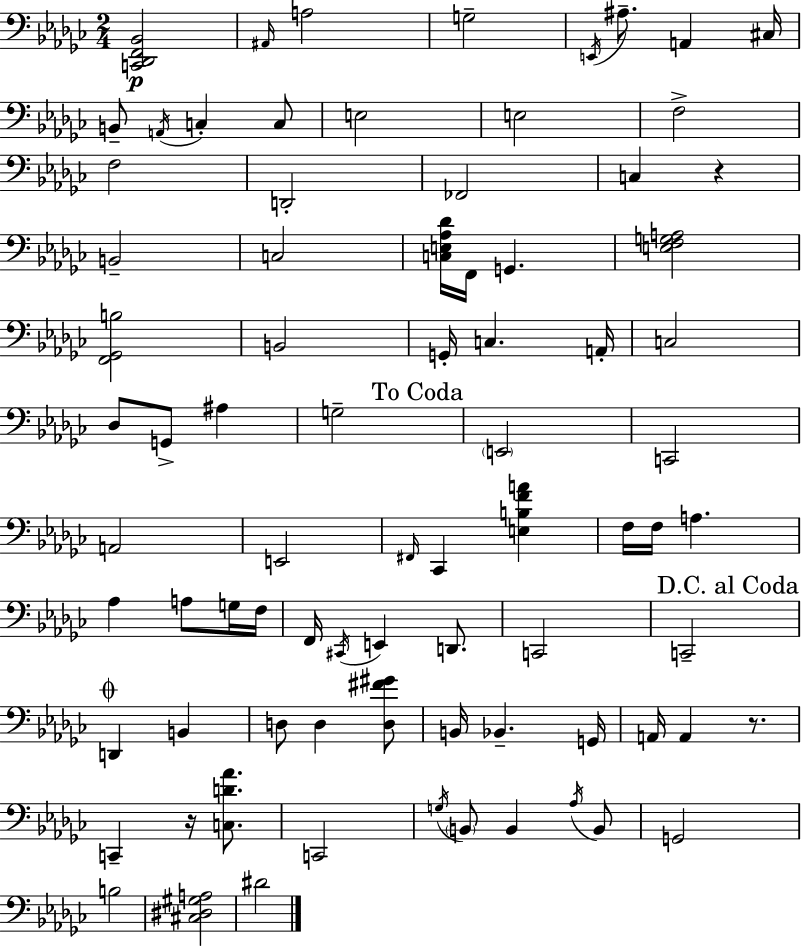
X:1
T:
M:2/4
L:1/8
K:Ebm clef=bass
!p![=C,,D,,F,,B,,]4 | {^A,,/2} =A,4 | !tenuto!=G,4 | {/=E,,/2} !tenuto!^A,3/2 =A,,2 ^C,/2 |
!tenuto!=B,, {/=A,,/2} .=C,2 =C, | =E,4 | =E,4 | !accent!F,4 |
F,4 | .=D,,4 | _F,,4 | =C,2 z2 |
!tenuto!=B,,4 | =C,4 | [=C,=E,A,D]/2 F,,/2 =G,,3 | [=E,F,=G,=A,]4 |
[F,,G,,=B,]4 | =B,,4 | .=G,,/2 =C,3 .=A,,/2 | =C,4 |
D, !accent!=G,, ^A,2 | !tenuto!=G,4 "^To Coda"| =E,,4 | =C,,4 |
=A,,4 | =E,,4 | {^F,,/2} C,,2 [=E,=B,=F=A]2 | F,/2 F,/2 =A,3 |
A,2 =A, =G,/2 F,/2 | F,,/2 {/^C,,/2} =E,,2 =D,,3/2 | =C,,4 | !tenuto!=C,,4 "^D.C. al Coda"|
!coda!=D,,2 =B,,2 | =D, =D,2 [=D,^F^G] | =B,,/2 !tenuto!_B,,3 =G,,/2 | =A,,/2 =A,,2 z3/2 |
!tenuto!=C,,2 z/2 [=C,=DA]3/2 | =C,,4 | {/=G,/2} =B,, =B,,2 {/A,/2} =B,, | =G,,4 |
=B,4 | [^C,^D,^G,=A,]4 | ^D4 |]